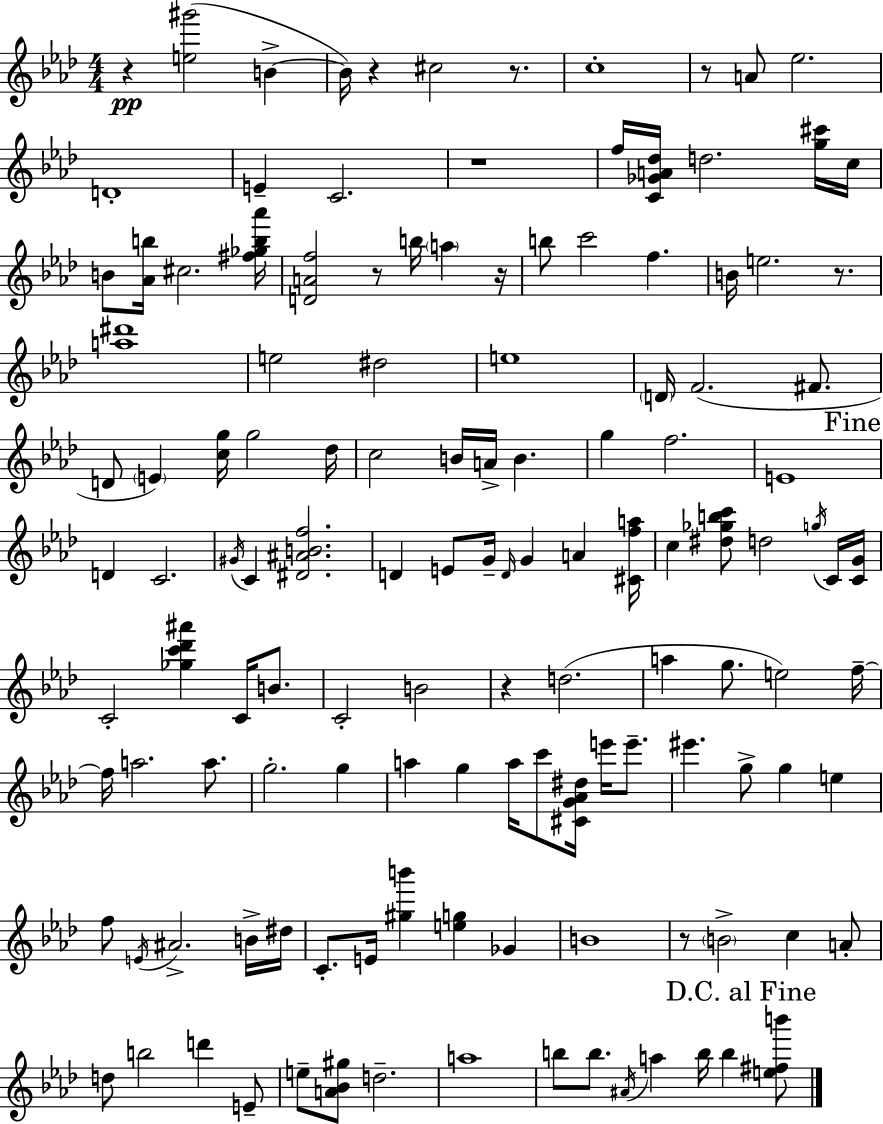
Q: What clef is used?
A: treble